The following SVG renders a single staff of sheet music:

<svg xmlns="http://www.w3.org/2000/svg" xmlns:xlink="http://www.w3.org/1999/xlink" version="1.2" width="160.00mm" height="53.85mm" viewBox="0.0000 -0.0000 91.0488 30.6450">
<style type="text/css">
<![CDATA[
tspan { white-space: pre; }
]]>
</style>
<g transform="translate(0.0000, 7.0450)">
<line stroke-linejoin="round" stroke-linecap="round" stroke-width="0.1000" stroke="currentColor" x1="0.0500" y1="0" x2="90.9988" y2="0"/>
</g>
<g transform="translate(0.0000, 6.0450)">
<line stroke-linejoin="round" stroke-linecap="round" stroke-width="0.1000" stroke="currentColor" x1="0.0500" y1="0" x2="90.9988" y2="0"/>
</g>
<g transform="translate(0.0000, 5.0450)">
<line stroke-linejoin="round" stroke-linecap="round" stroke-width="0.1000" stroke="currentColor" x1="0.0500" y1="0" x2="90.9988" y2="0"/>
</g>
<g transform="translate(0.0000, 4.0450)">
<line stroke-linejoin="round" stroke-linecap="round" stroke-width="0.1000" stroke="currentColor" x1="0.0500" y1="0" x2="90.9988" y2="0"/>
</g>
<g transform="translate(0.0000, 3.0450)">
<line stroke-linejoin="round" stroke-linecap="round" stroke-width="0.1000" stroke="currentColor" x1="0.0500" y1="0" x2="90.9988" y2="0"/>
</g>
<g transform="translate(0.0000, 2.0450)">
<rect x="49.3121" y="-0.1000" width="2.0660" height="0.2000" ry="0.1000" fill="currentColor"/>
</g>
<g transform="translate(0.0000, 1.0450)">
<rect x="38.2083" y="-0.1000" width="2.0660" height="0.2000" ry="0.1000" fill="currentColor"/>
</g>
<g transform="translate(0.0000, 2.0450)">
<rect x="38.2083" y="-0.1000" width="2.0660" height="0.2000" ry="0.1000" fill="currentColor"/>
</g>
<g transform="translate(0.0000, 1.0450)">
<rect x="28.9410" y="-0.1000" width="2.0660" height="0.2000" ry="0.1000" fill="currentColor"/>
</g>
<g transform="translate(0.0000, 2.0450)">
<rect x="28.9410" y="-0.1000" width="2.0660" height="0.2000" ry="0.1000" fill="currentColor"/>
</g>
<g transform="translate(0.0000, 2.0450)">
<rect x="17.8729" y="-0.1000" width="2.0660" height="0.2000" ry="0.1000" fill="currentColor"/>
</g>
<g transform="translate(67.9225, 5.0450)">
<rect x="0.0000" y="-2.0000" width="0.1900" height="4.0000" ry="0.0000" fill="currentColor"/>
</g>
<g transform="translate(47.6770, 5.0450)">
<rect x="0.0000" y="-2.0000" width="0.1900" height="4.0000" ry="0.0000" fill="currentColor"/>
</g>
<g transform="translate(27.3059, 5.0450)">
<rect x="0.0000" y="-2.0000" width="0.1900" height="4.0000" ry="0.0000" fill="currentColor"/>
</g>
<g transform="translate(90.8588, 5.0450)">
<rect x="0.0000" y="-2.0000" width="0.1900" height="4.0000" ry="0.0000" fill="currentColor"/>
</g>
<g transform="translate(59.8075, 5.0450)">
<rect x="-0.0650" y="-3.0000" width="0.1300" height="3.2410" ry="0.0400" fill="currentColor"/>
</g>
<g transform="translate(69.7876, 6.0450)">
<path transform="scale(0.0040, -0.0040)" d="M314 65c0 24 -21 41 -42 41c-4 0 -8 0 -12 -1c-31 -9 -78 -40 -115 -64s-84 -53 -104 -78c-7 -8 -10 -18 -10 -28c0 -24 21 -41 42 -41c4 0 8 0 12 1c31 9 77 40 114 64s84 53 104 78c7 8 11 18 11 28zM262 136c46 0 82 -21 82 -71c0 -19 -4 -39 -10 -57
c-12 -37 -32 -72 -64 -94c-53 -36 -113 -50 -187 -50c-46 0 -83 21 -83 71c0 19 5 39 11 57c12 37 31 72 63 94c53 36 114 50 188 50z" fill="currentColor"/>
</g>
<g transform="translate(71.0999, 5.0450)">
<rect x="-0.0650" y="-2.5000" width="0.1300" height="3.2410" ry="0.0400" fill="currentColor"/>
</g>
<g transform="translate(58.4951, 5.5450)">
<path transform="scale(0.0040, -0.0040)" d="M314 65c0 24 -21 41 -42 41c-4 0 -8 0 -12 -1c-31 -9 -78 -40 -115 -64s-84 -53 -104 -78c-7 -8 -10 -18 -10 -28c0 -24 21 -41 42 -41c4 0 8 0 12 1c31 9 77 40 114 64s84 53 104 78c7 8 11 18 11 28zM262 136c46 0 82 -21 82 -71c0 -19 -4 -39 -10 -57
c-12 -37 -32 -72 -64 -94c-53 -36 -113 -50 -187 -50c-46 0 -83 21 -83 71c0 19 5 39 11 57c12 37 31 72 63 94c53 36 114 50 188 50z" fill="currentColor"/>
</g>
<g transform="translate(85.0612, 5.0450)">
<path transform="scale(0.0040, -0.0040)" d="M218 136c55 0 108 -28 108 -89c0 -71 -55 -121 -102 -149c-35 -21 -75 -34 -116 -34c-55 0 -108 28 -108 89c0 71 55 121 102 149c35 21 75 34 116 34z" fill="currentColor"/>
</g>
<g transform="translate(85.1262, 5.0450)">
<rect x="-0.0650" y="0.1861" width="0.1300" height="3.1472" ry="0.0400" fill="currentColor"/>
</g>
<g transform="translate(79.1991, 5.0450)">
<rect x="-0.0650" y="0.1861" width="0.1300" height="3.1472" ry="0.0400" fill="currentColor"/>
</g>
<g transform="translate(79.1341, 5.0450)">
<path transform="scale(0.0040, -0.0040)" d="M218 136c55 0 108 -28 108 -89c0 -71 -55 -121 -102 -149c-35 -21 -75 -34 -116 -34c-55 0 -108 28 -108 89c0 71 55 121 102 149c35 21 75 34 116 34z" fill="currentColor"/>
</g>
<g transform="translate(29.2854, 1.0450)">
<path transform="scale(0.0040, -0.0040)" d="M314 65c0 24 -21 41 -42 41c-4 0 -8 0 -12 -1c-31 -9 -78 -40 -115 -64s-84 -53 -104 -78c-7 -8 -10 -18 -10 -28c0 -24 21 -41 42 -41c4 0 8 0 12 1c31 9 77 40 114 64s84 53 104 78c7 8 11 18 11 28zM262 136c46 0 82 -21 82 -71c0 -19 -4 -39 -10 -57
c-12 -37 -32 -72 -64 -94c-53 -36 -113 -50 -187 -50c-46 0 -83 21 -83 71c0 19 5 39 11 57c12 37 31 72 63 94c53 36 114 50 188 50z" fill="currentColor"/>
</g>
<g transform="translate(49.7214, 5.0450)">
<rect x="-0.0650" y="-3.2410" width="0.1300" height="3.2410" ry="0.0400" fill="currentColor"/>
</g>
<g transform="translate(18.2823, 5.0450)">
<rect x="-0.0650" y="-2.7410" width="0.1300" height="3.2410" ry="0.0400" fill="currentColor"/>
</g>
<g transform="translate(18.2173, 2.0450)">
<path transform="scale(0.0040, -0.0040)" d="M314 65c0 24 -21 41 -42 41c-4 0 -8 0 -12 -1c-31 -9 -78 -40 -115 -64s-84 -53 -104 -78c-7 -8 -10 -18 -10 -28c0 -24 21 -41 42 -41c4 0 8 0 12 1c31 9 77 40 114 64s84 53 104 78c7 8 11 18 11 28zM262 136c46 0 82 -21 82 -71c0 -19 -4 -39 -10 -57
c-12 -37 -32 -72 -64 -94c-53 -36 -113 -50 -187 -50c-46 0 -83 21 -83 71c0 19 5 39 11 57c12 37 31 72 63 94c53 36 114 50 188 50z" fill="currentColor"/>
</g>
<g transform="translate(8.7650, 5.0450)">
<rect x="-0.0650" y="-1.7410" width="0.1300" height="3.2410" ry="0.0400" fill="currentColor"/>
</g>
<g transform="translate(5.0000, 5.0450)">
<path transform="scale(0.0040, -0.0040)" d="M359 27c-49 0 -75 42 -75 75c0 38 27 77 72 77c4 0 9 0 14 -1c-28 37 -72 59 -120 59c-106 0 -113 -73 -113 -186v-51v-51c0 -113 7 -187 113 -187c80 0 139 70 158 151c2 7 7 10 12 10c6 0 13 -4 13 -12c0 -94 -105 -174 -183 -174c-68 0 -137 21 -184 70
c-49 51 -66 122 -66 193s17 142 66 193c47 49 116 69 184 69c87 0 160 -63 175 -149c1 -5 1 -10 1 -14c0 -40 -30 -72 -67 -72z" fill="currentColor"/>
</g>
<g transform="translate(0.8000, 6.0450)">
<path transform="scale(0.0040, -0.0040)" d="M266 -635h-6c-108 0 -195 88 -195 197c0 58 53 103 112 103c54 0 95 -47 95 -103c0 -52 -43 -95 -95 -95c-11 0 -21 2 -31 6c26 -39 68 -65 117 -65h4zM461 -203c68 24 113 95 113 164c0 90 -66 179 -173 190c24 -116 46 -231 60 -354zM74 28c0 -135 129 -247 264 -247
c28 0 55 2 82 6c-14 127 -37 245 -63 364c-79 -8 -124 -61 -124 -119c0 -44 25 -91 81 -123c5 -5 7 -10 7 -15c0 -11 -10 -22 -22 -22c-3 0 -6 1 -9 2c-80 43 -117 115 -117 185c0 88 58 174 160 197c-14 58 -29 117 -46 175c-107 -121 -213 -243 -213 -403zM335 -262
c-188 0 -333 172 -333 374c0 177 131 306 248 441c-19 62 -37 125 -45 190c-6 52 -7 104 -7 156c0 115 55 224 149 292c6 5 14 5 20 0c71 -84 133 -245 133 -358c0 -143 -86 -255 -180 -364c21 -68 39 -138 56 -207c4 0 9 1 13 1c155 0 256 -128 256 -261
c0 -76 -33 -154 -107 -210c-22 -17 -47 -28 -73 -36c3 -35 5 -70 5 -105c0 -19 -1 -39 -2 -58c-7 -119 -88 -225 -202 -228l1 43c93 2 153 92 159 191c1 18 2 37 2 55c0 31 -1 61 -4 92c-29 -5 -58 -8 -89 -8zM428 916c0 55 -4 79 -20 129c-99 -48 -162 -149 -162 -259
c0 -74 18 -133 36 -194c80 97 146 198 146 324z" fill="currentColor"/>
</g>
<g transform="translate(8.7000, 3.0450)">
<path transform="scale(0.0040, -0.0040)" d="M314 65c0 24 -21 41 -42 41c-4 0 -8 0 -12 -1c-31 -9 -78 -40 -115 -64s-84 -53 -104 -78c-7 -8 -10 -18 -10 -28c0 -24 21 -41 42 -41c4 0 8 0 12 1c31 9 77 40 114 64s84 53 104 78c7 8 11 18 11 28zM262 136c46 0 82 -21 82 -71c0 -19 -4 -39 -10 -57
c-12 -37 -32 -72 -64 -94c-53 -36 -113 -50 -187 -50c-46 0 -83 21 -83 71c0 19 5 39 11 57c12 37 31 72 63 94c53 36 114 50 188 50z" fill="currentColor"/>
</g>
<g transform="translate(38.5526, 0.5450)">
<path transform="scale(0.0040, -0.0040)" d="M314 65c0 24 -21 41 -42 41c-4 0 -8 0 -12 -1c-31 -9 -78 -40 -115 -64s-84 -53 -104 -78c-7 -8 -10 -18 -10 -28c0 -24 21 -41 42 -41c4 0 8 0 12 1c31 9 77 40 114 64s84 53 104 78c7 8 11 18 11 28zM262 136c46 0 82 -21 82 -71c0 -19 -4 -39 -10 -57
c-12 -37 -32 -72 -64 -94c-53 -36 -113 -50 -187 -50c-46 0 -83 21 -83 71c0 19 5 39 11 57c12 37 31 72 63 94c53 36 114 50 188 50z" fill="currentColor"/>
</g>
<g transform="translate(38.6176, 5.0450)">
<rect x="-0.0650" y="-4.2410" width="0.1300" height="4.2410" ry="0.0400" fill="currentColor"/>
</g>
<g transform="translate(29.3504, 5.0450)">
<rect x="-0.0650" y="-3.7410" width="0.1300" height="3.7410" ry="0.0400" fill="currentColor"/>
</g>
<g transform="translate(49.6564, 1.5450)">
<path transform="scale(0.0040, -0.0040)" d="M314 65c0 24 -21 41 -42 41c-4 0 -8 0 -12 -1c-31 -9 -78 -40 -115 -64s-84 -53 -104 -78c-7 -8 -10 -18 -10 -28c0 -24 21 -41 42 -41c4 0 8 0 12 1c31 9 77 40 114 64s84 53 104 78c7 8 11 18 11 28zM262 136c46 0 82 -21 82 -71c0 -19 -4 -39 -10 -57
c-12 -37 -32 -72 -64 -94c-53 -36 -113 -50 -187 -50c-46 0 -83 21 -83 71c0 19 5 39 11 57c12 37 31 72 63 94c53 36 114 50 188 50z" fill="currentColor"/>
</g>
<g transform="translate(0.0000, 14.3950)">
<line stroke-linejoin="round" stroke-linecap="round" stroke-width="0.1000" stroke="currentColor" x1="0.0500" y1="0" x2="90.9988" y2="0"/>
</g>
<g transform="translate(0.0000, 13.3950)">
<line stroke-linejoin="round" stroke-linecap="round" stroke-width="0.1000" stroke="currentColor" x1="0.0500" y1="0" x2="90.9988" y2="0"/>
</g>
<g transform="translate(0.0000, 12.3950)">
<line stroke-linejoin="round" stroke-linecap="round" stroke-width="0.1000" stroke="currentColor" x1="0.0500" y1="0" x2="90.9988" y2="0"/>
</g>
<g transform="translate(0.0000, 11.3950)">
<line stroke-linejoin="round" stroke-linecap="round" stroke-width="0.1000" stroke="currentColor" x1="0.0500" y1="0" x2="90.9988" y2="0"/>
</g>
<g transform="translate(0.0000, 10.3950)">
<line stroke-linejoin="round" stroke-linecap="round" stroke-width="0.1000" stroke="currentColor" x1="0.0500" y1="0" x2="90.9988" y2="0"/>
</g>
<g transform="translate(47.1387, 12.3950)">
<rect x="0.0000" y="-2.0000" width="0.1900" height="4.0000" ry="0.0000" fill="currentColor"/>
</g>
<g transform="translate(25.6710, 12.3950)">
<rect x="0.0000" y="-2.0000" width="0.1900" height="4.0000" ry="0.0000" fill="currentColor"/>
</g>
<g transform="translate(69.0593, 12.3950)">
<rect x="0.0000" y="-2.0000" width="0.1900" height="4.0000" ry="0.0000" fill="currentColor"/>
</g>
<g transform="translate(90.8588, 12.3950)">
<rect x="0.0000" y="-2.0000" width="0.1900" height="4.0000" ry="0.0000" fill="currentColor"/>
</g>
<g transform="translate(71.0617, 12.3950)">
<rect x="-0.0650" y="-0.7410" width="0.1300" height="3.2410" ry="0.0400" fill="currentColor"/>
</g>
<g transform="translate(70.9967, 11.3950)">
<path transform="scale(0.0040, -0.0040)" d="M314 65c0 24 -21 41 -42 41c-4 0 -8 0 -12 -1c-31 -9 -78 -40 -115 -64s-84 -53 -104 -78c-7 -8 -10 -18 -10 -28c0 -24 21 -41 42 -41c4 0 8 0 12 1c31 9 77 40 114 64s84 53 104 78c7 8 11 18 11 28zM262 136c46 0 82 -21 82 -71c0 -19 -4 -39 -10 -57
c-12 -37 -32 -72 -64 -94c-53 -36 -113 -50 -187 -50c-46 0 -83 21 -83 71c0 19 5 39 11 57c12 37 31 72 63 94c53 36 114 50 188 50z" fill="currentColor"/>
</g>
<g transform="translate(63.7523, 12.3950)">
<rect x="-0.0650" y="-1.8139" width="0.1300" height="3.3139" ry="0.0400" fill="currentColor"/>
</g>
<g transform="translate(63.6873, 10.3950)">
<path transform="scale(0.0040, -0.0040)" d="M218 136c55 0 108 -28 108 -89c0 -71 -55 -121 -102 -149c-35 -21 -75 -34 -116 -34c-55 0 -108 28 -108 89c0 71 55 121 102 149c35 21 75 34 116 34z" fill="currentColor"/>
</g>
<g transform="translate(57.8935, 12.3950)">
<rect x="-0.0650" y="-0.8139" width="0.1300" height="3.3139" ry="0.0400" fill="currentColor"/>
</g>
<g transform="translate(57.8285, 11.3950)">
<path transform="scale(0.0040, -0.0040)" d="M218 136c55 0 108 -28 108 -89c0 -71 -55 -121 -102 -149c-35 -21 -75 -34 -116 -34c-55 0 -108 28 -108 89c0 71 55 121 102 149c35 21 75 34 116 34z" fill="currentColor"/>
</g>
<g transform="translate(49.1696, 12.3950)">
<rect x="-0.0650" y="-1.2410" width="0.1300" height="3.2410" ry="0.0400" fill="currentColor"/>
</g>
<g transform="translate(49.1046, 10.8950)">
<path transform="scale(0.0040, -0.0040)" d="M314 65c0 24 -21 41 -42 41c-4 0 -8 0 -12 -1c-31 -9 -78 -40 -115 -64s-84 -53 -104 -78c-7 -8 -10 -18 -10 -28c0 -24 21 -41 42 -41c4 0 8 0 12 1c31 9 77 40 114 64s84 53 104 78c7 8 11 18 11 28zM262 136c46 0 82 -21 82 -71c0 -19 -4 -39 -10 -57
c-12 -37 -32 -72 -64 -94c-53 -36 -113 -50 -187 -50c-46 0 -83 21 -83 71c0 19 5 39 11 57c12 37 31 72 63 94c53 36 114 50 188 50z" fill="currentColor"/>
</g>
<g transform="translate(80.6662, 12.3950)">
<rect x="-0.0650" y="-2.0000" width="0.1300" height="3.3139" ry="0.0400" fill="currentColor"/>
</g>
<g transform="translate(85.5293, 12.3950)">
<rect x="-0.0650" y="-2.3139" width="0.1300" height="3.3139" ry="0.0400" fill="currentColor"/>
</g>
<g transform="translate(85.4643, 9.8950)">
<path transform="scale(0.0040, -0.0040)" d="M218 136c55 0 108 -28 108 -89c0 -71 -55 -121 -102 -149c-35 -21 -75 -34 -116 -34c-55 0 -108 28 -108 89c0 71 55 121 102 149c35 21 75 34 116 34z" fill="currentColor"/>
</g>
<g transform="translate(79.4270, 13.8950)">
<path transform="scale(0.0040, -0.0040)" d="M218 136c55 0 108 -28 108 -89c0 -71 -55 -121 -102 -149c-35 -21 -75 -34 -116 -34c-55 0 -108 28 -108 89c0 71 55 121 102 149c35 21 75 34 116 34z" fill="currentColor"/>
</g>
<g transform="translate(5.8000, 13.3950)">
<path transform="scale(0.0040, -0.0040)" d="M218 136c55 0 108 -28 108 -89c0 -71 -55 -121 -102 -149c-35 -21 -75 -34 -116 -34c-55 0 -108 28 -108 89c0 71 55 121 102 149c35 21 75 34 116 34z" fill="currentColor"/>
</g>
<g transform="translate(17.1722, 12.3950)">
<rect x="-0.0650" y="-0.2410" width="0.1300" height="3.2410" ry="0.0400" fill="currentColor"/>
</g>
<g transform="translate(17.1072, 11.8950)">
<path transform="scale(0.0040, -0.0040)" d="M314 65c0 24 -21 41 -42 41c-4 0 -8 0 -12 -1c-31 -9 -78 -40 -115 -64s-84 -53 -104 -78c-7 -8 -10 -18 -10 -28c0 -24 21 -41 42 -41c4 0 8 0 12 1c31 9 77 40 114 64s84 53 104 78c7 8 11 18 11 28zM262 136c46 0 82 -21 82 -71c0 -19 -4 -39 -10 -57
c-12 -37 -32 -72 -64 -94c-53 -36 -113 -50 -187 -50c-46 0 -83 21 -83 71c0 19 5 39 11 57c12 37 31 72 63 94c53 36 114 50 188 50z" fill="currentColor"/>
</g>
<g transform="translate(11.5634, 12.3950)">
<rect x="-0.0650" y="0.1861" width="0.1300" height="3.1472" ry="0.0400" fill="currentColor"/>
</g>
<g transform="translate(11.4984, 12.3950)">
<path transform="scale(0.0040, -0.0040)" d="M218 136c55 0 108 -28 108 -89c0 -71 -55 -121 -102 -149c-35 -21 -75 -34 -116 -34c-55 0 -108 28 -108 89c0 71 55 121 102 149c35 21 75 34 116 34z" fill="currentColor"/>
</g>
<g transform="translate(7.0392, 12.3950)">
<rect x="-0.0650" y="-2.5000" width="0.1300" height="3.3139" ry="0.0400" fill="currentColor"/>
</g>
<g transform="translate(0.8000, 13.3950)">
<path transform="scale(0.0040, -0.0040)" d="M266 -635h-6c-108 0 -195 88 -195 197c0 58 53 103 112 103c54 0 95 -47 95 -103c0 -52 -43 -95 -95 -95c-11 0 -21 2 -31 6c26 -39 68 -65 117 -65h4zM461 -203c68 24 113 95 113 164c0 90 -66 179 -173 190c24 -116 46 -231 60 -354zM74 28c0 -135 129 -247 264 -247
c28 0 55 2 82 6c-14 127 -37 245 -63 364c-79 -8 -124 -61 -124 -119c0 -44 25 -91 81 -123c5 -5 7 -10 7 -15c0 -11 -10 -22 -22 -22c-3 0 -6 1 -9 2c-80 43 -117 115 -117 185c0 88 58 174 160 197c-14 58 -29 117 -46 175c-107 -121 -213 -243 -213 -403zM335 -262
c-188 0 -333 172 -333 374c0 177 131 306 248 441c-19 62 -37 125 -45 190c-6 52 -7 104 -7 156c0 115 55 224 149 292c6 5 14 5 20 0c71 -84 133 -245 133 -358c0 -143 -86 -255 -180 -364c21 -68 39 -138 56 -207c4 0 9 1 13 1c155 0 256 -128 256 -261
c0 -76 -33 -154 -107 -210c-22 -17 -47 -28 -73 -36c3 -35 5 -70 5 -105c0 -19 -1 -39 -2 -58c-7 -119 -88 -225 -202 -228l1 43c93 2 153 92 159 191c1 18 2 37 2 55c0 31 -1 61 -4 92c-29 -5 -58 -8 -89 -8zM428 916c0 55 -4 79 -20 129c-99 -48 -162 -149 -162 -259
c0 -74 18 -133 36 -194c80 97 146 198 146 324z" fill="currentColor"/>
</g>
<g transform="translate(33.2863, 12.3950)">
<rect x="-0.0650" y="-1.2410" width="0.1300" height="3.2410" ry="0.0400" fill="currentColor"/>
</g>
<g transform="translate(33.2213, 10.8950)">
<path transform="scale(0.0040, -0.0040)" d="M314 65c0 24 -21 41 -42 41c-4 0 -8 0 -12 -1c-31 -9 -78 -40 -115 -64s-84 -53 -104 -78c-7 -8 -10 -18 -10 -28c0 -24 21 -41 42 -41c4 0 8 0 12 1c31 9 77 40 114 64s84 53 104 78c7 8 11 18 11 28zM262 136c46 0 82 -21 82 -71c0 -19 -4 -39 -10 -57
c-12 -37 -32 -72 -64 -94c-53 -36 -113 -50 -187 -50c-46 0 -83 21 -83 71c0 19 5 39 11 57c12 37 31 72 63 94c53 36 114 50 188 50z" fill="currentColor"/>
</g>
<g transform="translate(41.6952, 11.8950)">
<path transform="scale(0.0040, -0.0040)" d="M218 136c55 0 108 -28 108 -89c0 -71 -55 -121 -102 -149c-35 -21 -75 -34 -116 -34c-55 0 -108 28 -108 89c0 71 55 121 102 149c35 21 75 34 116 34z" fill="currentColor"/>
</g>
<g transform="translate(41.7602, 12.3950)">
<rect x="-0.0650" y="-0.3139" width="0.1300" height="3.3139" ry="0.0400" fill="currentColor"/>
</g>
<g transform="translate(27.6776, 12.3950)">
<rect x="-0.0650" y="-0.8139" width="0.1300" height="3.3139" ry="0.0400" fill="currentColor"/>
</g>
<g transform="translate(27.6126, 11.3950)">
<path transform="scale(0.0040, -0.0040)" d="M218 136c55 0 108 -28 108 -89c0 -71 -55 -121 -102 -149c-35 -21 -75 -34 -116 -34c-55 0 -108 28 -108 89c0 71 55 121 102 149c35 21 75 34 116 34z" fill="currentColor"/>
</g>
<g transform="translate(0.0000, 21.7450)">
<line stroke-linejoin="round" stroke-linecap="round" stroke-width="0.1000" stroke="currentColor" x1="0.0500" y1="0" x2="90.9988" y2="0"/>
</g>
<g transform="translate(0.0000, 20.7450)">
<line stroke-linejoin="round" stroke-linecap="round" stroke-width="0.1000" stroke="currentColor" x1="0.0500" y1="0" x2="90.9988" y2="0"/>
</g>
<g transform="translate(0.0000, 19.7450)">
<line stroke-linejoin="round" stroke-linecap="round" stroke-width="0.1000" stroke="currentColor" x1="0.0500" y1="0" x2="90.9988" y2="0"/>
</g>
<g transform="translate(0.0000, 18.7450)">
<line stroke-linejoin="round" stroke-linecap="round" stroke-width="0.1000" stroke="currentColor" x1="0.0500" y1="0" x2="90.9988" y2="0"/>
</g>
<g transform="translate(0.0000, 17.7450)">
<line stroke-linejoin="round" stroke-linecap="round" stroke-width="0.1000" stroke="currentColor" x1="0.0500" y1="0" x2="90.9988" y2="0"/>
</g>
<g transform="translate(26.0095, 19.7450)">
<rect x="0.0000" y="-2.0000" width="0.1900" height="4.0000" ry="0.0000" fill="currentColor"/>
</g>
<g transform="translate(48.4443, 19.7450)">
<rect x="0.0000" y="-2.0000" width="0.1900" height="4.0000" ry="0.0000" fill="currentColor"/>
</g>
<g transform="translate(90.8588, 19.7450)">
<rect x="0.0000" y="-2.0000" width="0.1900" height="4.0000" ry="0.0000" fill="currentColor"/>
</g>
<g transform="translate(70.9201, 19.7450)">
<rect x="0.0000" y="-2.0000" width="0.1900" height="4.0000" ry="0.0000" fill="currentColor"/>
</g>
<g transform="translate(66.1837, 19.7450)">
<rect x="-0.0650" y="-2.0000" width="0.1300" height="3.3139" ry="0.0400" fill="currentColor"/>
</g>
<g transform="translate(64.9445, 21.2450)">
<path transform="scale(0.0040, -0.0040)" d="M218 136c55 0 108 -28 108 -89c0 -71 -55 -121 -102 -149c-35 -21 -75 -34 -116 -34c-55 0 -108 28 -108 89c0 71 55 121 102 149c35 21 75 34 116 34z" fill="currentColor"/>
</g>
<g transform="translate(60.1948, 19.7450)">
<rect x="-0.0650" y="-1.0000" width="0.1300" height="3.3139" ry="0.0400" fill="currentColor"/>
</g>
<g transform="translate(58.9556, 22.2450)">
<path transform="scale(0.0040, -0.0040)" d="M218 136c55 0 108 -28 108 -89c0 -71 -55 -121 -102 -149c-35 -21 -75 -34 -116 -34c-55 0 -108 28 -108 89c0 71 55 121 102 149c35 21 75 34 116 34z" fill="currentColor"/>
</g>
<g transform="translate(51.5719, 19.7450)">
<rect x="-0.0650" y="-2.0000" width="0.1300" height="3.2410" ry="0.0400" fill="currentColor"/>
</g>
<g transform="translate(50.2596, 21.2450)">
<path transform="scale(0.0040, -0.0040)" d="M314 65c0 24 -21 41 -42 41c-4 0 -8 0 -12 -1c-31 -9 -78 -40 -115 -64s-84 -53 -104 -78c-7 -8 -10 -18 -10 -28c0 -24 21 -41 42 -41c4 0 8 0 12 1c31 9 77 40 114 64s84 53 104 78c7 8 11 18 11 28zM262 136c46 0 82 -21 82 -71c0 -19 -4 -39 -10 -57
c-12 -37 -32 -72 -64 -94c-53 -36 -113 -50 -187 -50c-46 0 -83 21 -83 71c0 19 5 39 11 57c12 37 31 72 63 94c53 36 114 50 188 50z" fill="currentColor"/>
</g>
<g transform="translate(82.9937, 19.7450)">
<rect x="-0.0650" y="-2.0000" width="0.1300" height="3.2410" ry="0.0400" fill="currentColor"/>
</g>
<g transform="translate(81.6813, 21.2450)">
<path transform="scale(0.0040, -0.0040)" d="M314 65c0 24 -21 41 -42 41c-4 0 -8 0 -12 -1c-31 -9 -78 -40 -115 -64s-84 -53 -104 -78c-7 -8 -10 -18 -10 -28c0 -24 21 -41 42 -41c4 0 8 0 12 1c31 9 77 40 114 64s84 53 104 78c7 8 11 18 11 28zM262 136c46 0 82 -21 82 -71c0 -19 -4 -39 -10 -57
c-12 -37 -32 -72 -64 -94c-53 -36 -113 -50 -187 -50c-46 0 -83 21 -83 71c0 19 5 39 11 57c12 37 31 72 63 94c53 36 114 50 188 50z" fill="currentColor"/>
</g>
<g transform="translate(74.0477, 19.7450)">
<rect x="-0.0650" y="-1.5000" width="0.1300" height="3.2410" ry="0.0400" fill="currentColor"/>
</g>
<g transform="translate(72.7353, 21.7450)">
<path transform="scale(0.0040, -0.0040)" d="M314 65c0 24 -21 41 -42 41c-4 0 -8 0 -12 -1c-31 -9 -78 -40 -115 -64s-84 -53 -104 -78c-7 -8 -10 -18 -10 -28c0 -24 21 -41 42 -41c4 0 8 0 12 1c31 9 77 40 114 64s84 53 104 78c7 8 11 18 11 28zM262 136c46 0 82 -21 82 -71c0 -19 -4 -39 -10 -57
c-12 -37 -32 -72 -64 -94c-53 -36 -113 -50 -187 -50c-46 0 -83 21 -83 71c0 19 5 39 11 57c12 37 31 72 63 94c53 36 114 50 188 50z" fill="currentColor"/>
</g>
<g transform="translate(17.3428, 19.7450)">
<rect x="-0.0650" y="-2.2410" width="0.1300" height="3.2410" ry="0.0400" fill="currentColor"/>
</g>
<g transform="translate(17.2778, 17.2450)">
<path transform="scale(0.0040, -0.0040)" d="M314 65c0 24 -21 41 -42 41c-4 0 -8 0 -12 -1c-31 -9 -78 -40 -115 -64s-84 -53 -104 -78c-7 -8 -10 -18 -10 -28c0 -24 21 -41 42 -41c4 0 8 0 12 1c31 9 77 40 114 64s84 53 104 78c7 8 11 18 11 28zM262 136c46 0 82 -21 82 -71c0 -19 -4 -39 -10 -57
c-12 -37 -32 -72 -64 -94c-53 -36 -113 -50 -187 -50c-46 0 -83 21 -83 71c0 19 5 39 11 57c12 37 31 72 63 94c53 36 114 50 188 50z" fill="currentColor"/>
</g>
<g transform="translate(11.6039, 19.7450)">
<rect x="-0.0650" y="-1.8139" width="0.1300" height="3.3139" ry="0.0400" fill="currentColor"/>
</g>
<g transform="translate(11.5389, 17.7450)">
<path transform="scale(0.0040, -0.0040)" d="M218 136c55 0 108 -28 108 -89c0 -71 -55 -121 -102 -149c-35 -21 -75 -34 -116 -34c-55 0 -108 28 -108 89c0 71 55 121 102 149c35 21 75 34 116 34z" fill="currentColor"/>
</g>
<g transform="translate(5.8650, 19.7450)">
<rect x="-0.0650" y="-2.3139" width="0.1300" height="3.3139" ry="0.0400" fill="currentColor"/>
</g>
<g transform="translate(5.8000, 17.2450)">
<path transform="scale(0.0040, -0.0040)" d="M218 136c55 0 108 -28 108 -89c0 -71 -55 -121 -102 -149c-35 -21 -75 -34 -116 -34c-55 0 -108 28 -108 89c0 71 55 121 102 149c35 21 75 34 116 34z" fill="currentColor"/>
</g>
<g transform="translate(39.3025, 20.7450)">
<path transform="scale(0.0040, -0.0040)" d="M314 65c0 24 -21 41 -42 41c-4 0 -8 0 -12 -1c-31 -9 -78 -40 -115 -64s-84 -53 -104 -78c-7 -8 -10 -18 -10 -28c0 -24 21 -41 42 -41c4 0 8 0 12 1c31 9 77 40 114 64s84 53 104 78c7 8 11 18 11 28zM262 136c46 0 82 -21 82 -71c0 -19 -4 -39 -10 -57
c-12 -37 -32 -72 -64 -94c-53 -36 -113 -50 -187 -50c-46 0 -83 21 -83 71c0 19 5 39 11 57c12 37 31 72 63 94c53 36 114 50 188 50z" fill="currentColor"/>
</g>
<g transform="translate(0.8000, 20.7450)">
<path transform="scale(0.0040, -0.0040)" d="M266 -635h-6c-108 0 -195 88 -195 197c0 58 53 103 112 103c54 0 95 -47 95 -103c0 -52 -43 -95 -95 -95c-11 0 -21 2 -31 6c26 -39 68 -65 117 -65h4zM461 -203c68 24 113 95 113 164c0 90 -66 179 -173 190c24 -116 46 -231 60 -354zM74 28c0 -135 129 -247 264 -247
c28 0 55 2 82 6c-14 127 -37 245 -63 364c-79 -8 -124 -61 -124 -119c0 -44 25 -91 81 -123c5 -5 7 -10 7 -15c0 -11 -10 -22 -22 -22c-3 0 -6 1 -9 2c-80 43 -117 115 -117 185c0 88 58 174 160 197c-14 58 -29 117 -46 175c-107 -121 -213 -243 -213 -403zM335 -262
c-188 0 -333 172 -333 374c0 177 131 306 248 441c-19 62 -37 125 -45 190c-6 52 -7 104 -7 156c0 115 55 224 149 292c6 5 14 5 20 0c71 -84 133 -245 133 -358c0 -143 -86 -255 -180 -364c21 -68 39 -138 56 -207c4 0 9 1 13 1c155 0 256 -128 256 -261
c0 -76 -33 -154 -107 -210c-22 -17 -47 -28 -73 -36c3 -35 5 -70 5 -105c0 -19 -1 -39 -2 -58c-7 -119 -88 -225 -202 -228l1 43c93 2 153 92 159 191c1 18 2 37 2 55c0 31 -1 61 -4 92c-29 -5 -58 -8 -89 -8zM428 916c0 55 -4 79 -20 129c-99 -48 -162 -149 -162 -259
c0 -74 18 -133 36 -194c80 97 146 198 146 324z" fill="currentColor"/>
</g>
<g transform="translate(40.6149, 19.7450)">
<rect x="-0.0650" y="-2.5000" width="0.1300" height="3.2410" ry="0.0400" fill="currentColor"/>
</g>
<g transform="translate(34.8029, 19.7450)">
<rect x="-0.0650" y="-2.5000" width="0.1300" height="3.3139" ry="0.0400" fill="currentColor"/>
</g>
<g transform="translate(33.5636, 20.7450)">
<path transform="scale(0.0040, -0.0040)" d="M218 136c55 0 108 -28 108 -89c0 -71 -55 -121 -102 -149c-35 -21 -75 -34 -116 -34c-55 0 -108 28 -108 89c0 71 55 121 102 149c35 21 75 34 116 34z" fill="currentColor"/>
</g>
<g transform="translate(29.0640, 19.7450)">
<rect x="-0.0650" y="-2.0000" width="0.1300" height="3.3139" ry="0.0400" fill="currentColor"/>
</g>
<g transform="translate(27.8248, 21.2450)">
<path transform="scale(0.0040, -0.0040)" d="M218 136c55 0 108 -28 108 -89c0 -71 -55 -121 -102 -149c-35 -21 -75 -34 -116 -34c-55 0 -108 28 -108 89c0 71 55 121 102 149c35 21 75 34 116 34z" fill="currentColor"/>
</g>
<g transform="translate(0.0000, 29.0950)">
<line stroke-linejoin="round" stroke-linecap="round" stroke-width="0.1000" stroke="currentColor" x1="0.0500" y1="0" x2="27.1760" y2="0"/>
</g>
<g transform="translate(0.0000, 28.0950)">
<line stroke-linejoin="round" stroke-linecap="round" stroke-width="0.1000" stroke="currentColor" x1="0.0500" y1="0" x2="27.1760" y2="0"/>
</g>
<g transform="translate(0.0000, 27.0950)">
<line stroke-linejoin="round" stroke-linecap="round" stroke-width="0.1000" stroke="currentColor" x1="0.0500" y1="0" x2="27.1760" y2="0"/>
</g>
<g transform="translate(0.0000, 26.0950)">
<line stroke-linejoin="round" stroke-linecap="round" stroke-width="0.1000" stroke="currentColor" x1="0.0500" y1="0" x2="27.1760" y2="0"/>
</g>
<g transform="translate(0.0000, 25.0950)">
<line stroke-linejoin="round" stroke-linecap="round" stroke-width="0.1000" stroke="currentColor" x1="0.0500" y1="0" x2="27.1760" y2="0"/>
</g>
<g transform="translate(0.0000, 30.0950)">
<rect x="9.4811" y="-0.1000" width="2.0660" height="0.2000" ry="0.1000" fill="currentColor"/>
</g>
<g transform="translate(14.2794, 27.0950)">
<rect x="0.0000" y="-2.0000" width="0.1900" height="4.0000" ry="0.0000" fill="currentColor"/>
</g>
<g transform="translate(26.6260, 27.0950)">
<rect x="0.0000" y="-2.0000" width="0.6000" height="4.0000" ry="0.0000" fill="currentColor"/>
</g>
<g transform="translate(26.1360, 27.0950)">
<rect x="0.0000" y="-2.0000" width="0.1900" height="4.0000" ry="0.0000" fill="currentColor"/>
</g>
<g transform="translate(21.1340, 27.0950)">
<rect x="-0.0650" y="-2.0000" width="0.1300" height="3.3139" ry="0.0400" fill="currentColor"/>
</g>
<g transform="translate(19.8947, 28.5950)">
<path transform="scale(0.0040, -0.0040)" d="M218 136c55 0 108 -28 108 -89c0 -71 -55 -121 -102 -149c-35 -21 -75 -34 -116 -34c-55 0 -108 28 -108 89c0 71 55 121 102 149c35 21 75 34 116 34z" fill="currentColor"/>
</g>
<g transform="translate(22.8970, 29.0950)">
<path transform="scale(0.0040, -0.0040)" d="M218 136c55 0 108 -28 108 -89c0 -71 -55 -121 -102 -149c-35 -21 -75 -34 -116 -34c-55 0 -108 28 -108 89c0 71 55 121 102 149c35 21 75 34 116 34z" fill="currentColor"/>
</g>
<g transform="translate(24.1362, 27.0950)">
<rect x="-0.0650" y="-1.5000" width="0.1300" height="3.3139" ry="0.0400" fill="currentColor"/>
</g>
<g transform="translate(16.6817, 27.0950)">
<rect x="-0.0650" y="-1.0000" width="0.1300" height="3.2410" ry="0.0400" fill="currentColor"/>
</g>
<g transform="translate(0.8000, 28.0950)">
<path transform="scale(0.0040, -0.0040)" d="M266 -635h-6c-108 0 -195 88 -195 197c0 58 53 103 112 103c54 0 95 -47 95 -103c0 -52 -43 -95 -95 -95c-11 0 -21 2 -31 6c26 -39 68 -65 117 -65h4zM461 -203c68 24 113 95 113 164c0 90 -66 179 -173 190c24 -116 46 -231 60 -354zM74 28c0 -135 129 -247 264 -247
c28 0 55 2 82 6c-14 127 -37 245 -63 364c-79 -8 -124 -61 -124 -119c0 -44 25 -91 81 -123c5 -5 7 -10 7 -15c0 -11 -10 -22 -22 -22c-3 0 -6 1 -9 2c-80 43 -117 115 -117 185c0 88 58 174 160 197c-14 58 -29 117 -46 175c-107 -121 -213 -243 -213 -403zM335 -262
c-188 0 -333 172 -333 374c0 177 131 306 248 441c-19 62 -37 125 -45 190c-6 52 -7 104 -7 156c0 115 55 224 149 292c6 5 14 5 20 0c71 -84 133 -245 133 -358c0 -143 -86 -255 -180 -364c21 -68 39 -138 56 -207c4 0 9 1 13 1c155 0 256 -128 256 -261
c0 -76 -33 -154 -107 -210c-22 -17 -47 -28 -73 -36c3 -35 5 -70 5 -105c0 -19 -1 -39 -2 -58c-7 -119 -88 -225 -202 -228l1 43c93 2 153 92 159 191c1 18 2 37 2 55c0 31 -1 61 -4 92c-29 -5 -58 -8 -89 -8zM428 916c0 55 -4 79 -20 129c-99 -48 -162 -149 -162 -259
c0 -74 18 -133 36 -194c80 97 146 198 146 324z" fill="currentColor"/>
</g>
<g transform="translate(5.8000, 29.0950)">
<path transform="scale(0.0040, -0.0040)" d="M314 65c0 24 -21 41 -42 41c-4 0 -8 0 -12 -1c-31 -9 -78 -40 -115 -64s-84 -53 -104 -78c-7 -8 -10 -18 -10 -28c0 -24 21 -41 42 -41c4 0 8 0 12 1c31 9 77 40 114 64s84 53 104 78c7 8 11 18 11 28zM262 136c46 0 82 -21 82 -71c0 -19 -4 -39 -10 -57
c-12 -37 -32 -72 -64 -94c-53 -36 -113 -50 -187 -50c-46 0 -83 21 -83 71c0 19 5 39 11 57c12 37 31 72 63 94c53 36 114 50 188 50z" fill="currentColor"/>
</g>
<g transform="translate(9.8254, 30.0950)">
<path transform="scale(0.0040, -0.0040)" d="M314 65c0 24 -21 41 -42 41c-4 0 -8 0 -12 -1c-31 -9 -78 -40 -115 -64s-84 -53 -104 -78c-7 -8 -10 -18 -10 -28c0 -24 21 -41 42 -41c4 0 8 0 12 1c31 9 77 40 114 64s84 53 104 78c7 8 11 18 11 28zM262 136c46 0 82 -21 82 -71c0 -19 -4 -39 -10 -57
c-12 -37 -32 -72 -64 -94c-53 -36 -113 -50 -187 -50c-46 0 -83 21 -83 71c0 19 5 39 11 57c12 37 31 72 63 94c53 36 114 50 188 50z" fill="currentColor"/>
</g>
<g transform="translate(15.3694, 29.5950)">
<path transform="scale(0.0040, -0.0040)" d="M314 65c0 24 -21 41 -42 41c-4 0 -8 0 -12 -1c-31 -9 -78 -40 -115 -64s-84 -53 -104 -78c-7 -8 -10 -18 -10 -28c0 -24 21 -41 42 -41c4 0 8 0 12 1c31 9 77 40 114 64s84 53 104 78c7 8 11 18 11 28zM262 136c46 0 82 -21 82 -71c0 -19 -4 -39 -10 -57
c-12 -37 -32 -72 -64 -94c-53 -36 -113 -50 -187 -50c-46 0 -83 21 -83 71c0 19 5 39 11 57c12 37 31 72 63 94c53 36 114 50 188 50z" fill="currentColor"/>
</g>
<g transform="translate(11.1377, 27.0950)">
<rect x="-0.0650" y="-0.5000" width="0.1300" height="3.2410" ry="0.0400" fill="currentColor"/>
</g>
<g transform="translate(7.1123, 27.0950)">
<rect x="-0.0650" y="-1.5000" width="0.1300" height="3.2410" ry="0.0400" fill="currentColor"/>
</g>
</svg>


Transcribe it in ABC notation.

X:1
T:
M:C
L:1/8
K:C
f4 a4 | c'4 d'4 | b4 A4 | G4 B2 B2 |
G2 B2 c4 | d2 e4 c2 | e4 d2 f2 | d4 F2 g2 |
g2 f2 g4 | F2 G2 G4 | F4 D2 F2 | E4 F4 |
E4 C4 | D4 F2 E2 |]